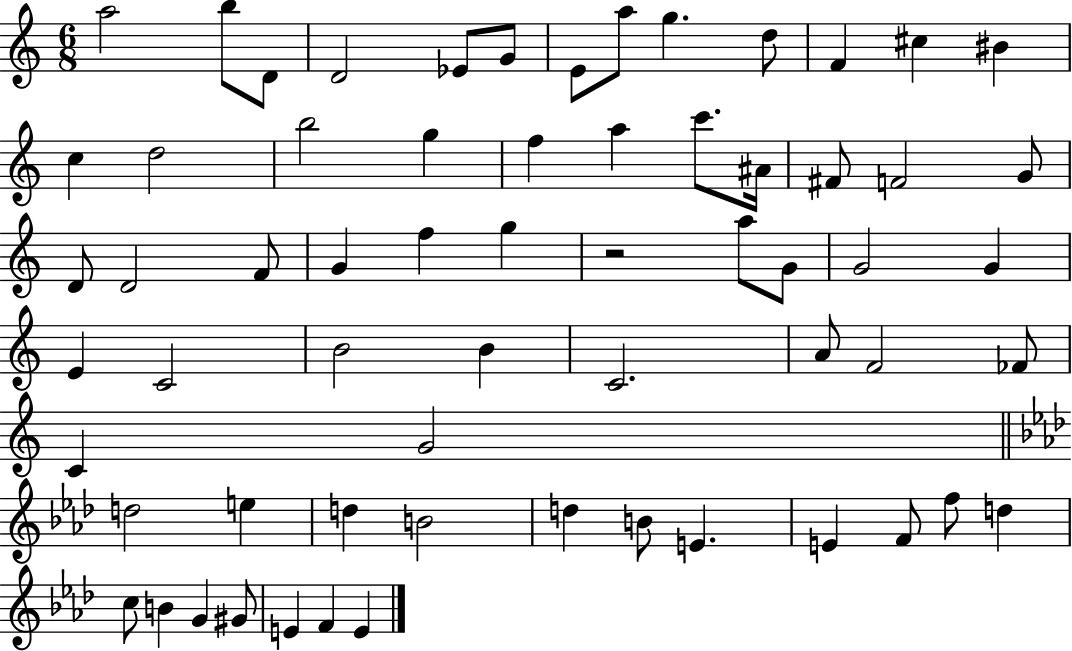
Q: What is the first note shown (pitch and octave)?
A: A5